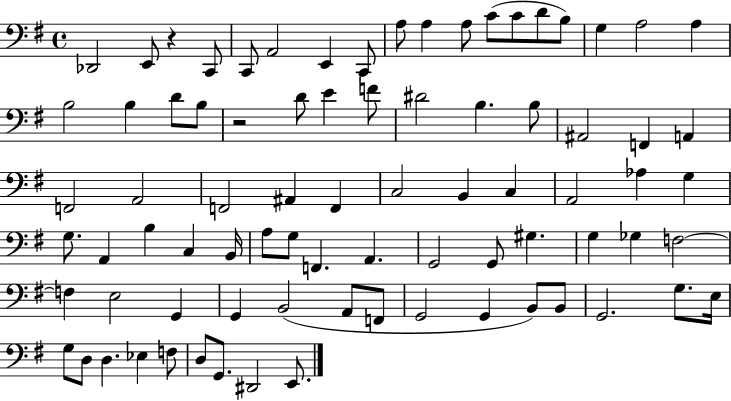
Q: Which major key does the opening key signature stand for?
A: G major